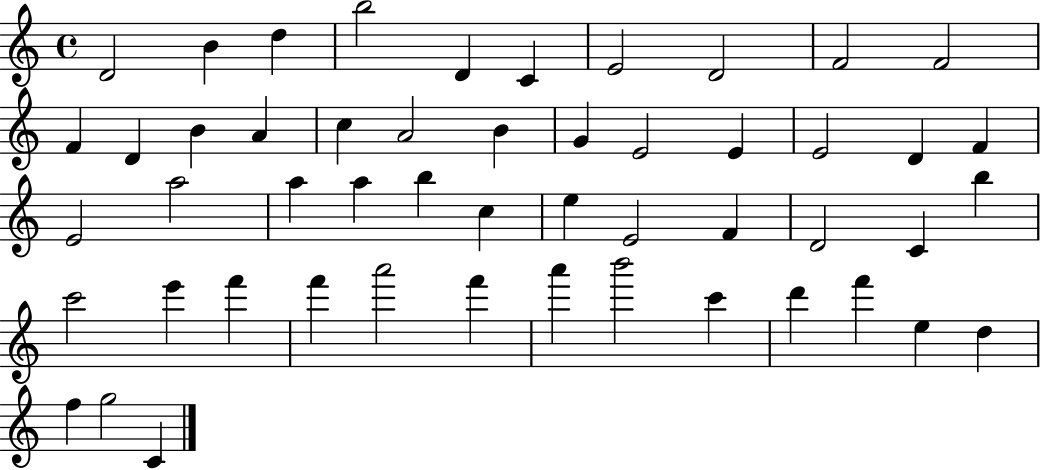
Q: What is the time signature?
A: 4/4